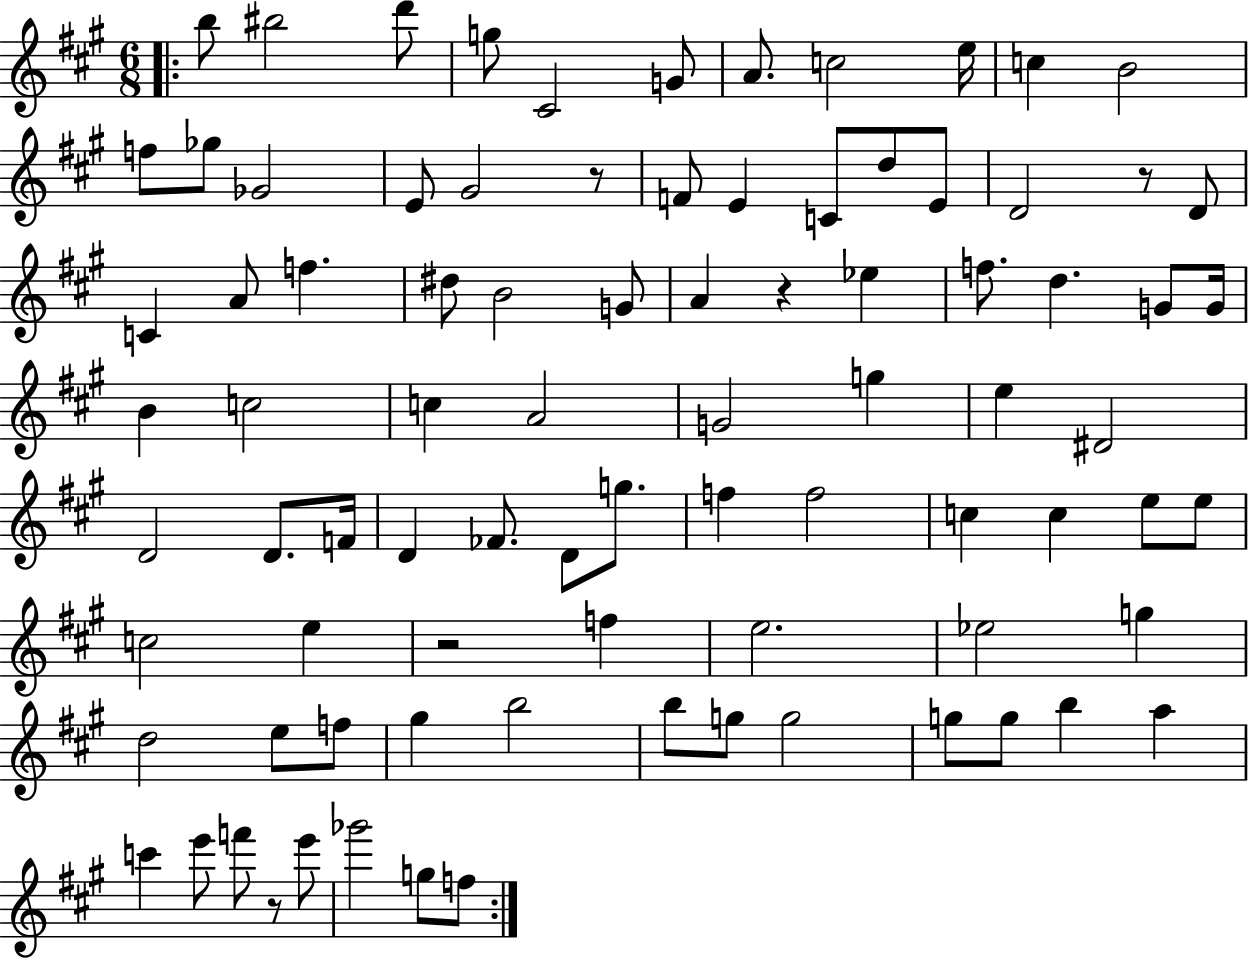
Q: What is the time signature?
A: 6/8